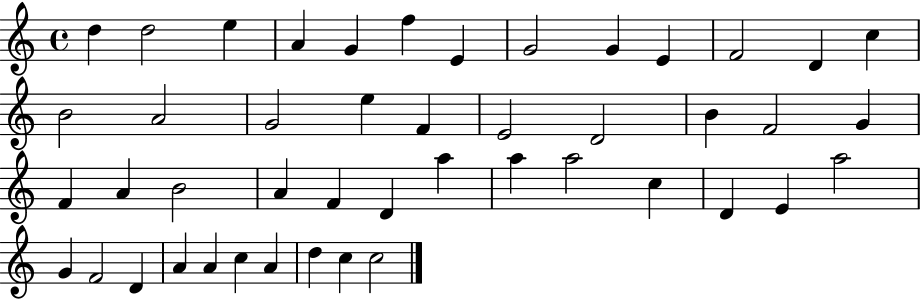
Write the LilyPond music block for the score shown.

{
  \clef treble
  \time 4/4
  \defaultTimeSignature
  \key c \major
  d''4 d''2 e''4 | a'4 g'4 f''4 e'4 | g'2 g'4 e'4 | f'2 d'4 c''4 | \break b'2 a'2 | g'2 e''4 f'4 | e'2 d'2 | b'4 f'2 g'4 | \break f'4 a'4 b'2 | a'4 f'4 d'4 a''4 | a''4 a''2 c''4 | d'4 e'4 a''2 | \break g'4 f'2 d'4 | a'4 a'4 c''4 a'4 | d''4 c''4 c''2 | \bar "|."
}